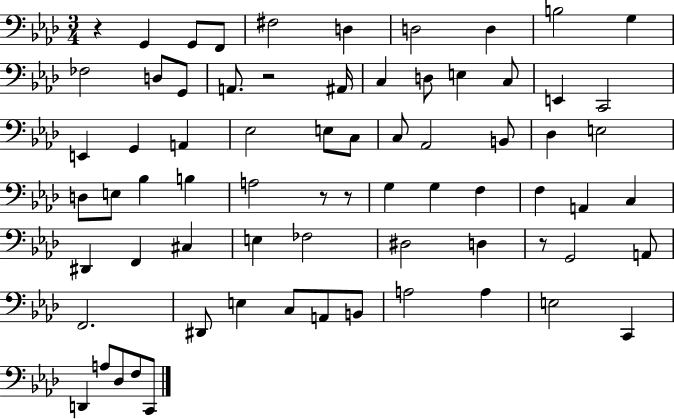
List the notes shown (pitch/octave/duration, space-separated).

R/q G2/q G2/e F2/e F#3/h D3/q D3/h D3/q B3/h G3/q Fb3/h D3/e G2/e A2/e. R/h A#2/s C3/q D3/e E3/q C3/e E2/q C2/h E2/q G2/q A2/q Eb3/h E3/e C3/e C3/e Ab2/h B2/e Db3/q E3/h D3/e E3/e Bb3/q B3/q A3/h R/e R/e G3/q G3/q F3/q F3/q A2/q C3/q D#2/q F2/q C#3/q E3/q Fb3/h D#3/h D3/q R/e G2/h A2/e F2/h. D#2/e E3/q C3/e A2/e B2/e A3/h A3/q E3/h C2/q D2/q A3/e Db3/e F3/e C2/e